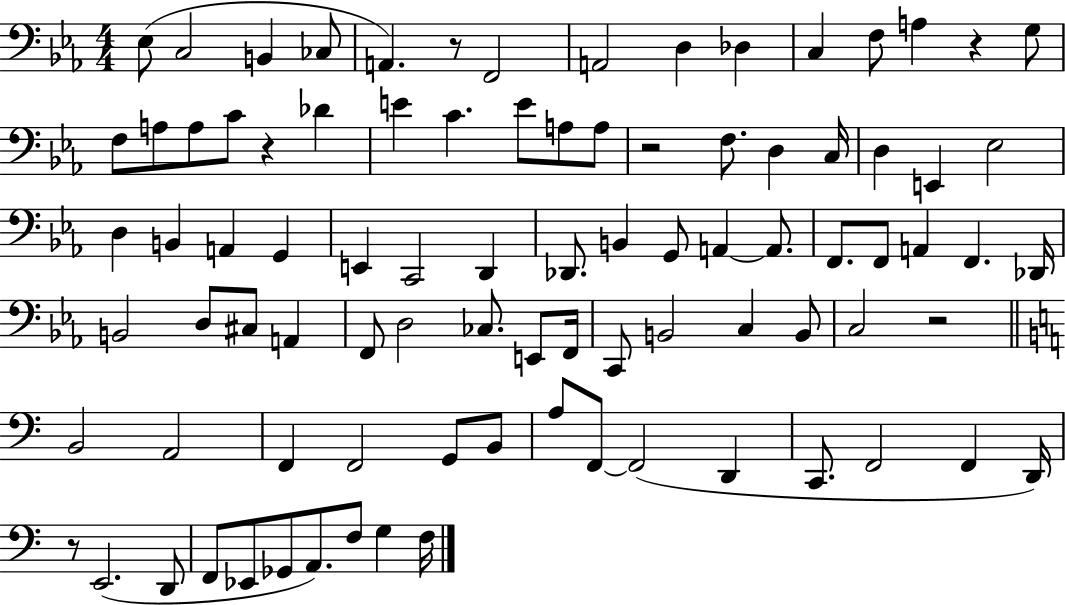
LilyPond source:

{
  \clef bass
  \numericTimeSignature
  \time 4/4
  \key ees \major
  ees8( c2 b,4 ces8 | a,4.) r8 f,2 | a,2 d4 des4 | c4 f8 a4 r4 g8 | \break f8 a8 a8 c'8 r4 des'4 | e'4 c'4. e'8 a8 a8 | r2 f8. d4 c16 | d4 e,4 ees2 | \break d4 b,4 a,4 g,4 | e,4 c,2 d,4 | des,8. b,4 g,8 a,4~ a,8. | f,8. f,8 a,4 f,4. des,16 | \break b,2 d8 cis8 a,4 | f,8 d2 ces8. e,8 f,16 | c,8 b,2 c4 b,8 | c2 r2 | \break \bar "||" \break \key a \minor b,2 a,2 | f,4 f,2 g,8 b,8 | a8 f,8~ f,2( d,4 | c,8. f,2 f,4 d,16) | \break r8 e,2.( d,8 | f,8 ees,8 ges,8 a,8.) f8 g4 f16 | \bar "|."
}